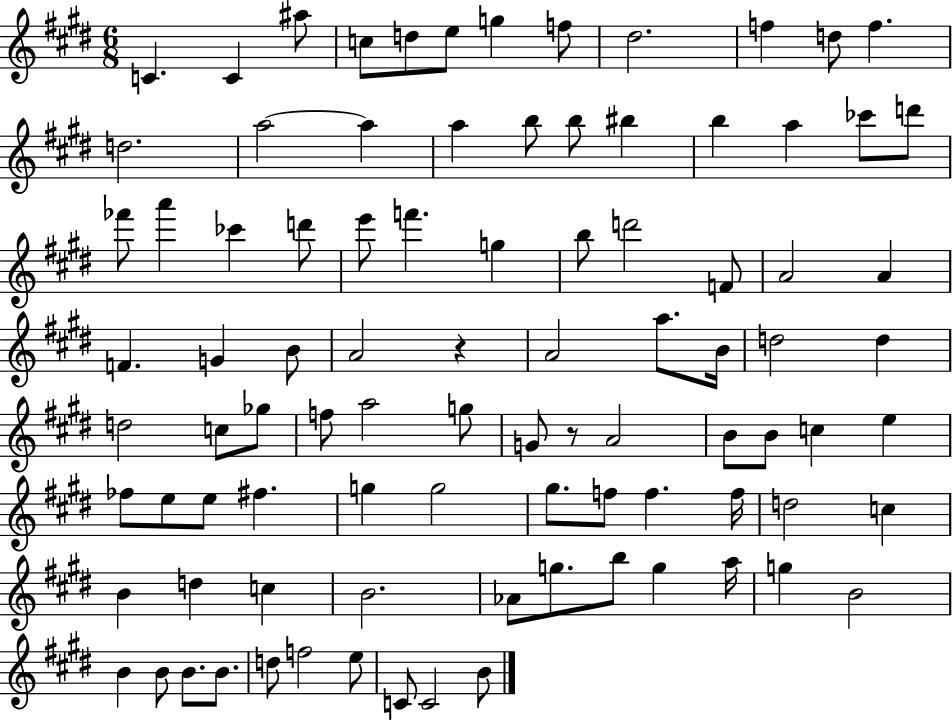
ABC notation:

X:1
T:
M:6/8
L:1/8
K:E
=C3 =C2 ^a | =c =d e =g2 =f | d6 | =f2 =d =f3 |
=d6 | a4- a2 | a2 b b ^b2 | b2 a2 _c' =d' |
_f' a'2 _c'2 =d' | e' =f'3 =g2 | b =d'4 =F | A4 A2 |
=F3 =G2 B | A4 z2 | A4 a3/2 B/2 | =d4 =d2 |
=d4 =c _g | =f a4 =g | =G z A4 | B B =c2 e2 |
_f e e ^f3 | =g2 =g4 | g3/2 =f =f3 =f/2 | =d4 =c2 |
B2 =d2 =c2 | B6 | _A =g3/2 b =g2 =a/2 | =g2 B4 |
B2 B B3/2 B3/2 | =d =f4 e | =C =C4 B |]